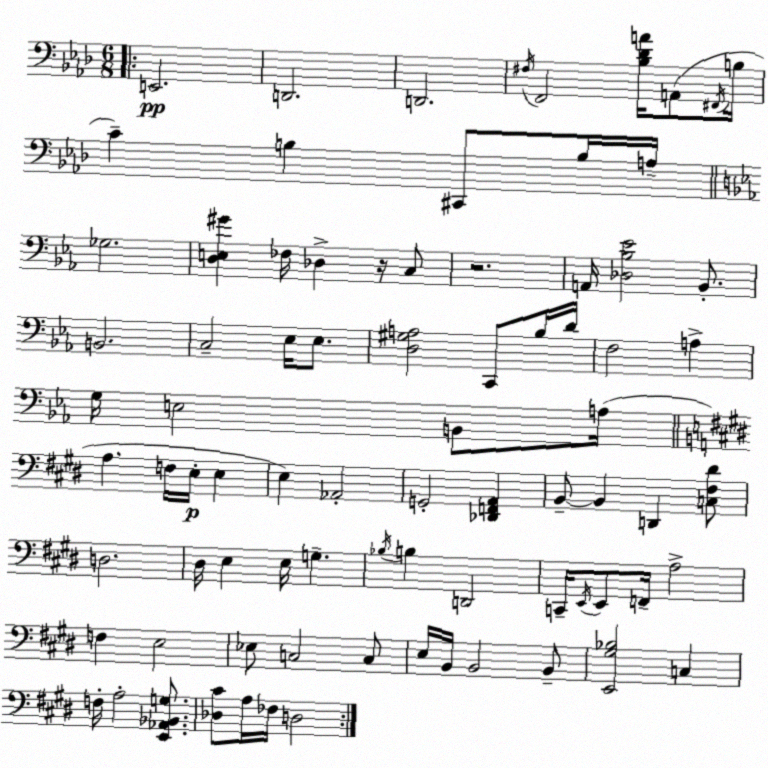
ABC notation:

X:1
T:
M:6/8
L:1/8
K:Fm clef=bass
|: !pp!=E,,6 | =D,,6 | =D,,6 | {/^F,/2} =F,,4 [B,D=A]/2 (=A,, {/^F,,/2} =B,/2 |
!tenuto!C2) =B,2 ^C,, =B,/2 !tenuto!=A,/2 ||
K:Cm clef=bass
_G,6 | [D,=E,^G]2 _F,/2 !accent!_D,2 z/2 C, | z6 | =A,,/2 [_D,B,E]4 .B,,3/2 |
=B,,6 | !tenuto!C,4 E,/2 E,3/2 | [D,^G,=A,]4 C,, B,/2 D/2 | F,4 !accent!=A,2 |
G,/2 =E,4 =B,, (=A,/2 ||
K:E clef=bass
A,3 =F,/2 !p!.E,/2 E,2 | E,2) ._A,,4 | .=G,,4 [_D,,=F,,A,,]2 | !tenuto!B,,- B,,2 =D,,2 [=C,F,^D] |
=D,6 | D,/2 E,2 E,/2 !tenuto!=G,3 | {/_B,/2} =B,2 =D,,4 | !tenuto!=C,,/2 {/E,,/2} E,, !tenuto!=F,,/2 !accent!A,4 |
=F,2 E,4 | _E, =C,4 =C, | E,/2 B,,/2 B,,4 !tenuto!B,, | [E,,G,_B,]4 =C,2 |
.=F,/2 .A,4 [E,,_A,,_B,,=G,]3/2 | [_D,C] A,/2 _F,/2 =D,4 :|